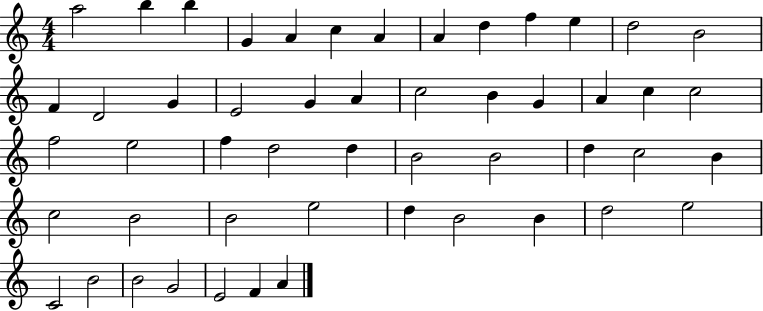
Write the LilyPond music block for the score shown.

{
  \clef treble
  \numericTimeSignature
  \time 4/4
  \key c \major
  a''2 b''4 b''4 | g'4 a'4 c''4 a'4 | a'4 d''4 f''4 e''4 | d''2 b'2 | \break f'4 d'2 g'4 | e'2 g'4 a'4 | c''2 b'4 g'4 | a'4 c''4 c''2 | \break f''2 e''2 | f''4 d''2 d''4 | b'2 b'2 | d''4 c''2 b'4 | \break c''2 b'2 | b'2 e''2 | d''4 b'2 b'4 | d''2 e''2 | \break c'2 b'2 | b'2 g'2 | e'2 f'4 a'4 | \bar "|."
}